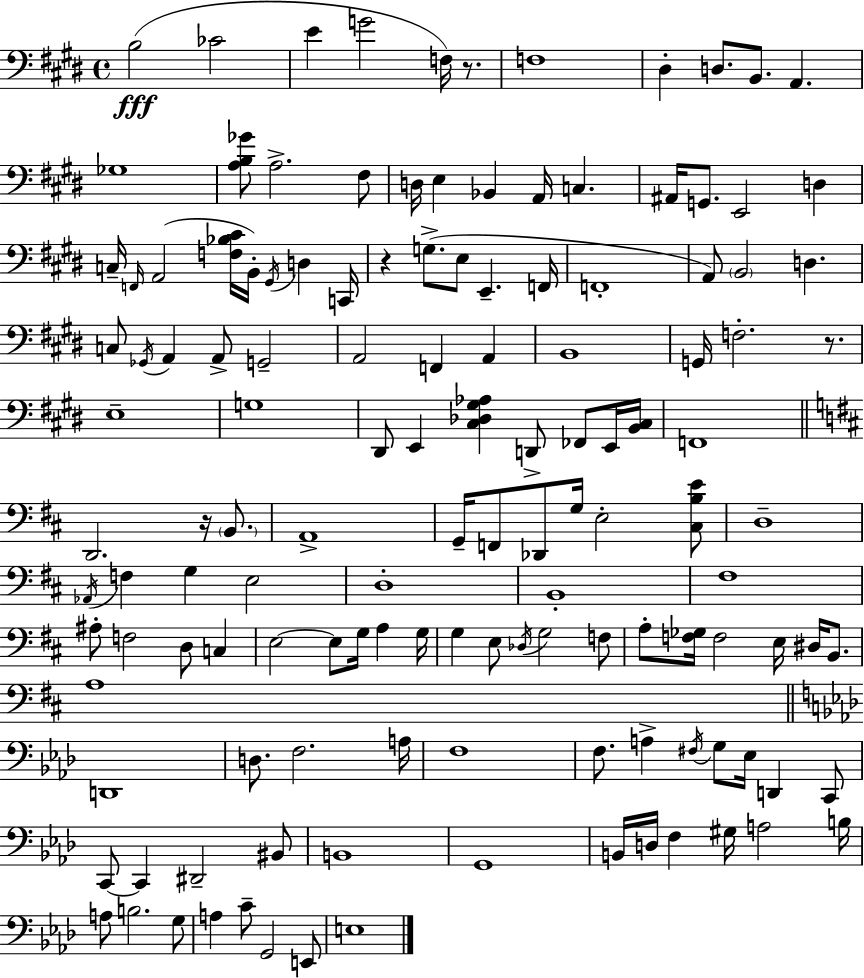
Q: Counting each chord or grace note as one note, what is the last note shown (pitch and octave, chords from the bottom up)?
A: E3